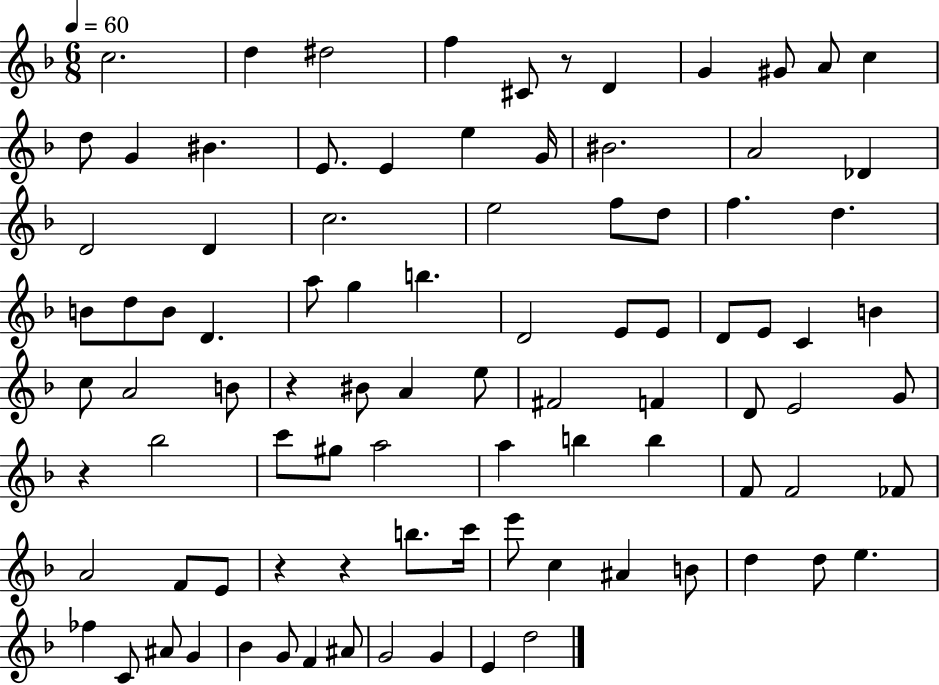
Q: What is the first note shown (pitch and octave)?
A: C5